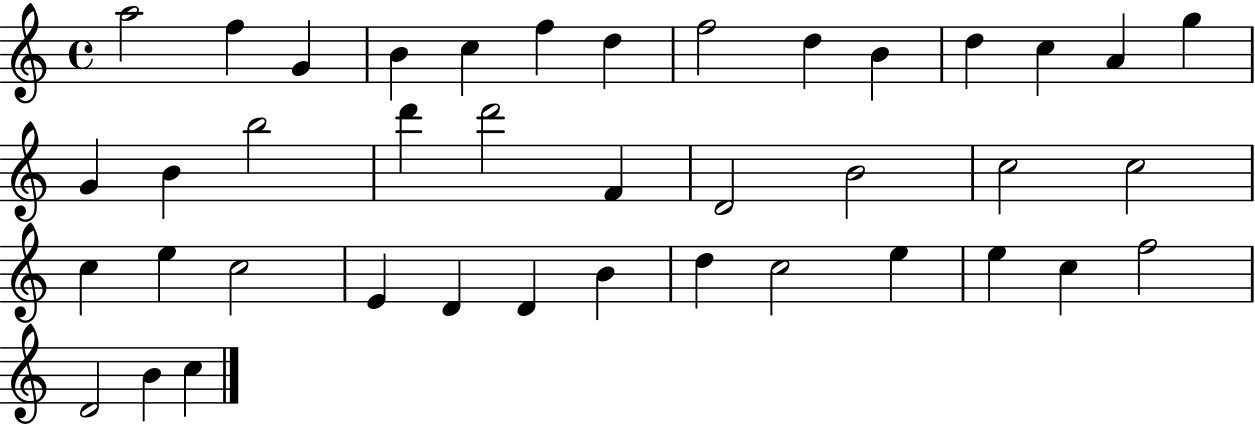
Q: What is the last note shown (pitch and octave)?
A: C5